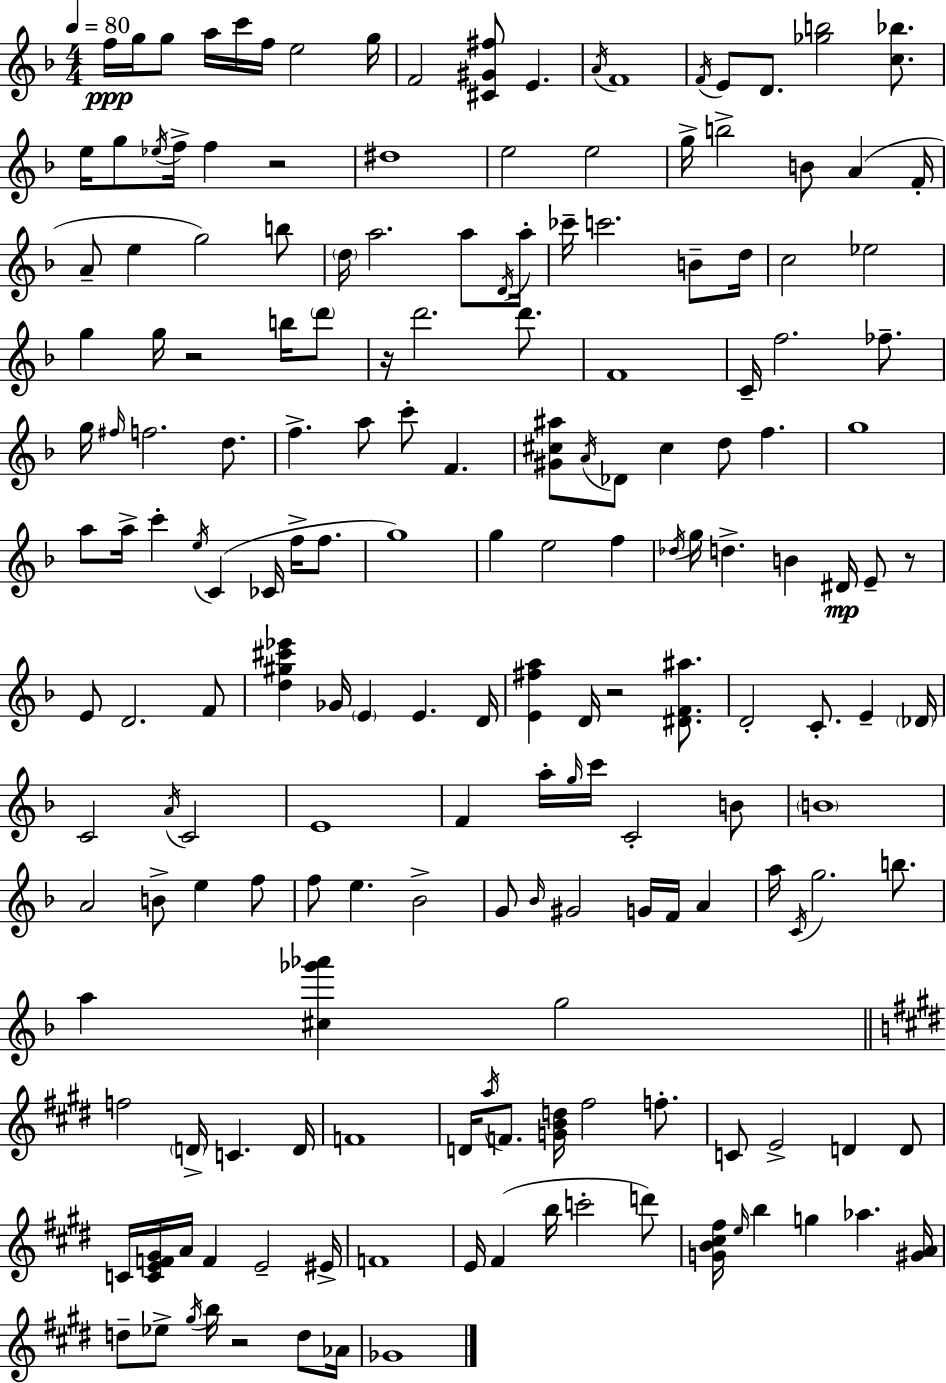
X:1
T:
M:4/4
L:1/8
Q:1/4=80
K:Dm
!ppp!f/2 g/2 g a/2 c'/2 f/2 e4 g/2 | F4 [^C^G^f] E3 | {/A/2} F8 | {/F/2} E D3/2 [_g=b]4 [c_b]3/2 |
e/2 g {/_e/2} !accent!f/2 f2 z4 | ^d8 | e4 e4 | !accent!g/2 !accent!=b4 =B (A2 .F/2 |
!tenuto!A e2 g4) =b | d/2 a6 a {/D/2} .a/2 | !tenuto!_c'/2 =c'6 !tenuto!=B d/2 | c4 _e4 |
g2 g/2 z4 =b/2 d' | z/2 d'6 d'3/2 | F8 | !tenuto!C/2 f6 !tenuto!_f3/2 |
g/2 {^f/2} =f6 d3/2 | !accent!f3 a .c' F3 | [^G^c^a] {/=A/2} _D ^c2 =d f3 | g8 |
a !accent!a/2 .c'2 {/e/2} (C2 _C/2 !accent!f/2 f3/2 | g8) | g2 e4 f2 | {/_d/2} g/2 !accent!=d3 =B2 !mp!^D/2 !tenuto!E z |
E D6 F | [d^g^c'_e']2 _G/2 =E2 =E3 D/2 | [E^fa]2 D/2 z4 [^D=F^a]3/2 | .D4 .C3/2 !tenuto!E2 _D/2 |
C4 {/A/2} C4 | E8 | F2 .a/2 {g/2} c'/2 .C4 =B | =B8 |
A4 !accent!=B e2 f | f e3 !accent!B4 | G {B/2} ^G4 =G/2 F/2 A2 | a/2 {/C/2} g6 =b3/2 |
a2 [^c_g'_a']2 =g4 ||
K:E
=f4 !accent!=D/2 =C3 =D/2 | =F8 | =D/2 {/a/2} =F3/2 [=GB=d]/2 ^f4 .=f3/2 | =C !accent!E4 =D2 =D |
=C/2 [=CE=FG]/2 A/2 =F2 !tenuto!E4 !accent!^E/2 | =F8 | E/2 (F2 b/2 .=c'4 =d') | [=GBcf]/2 {e/2} b2 =g2 _a3 [^G=A]/2 |
!tenuto!=d !accent!_e {/g/2} b/2 z4 =d _A/2 | _G8 |]